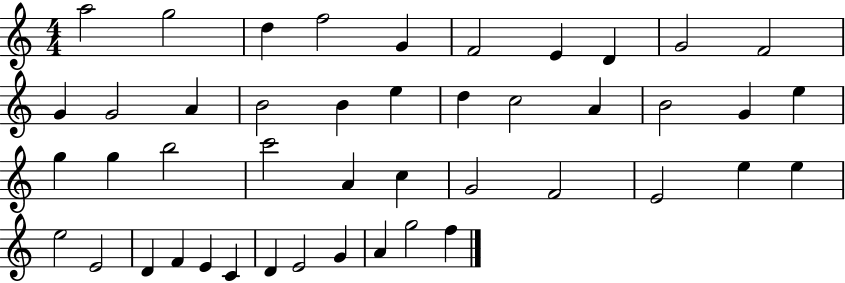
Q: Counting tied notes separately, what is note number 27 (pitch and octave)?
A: A4